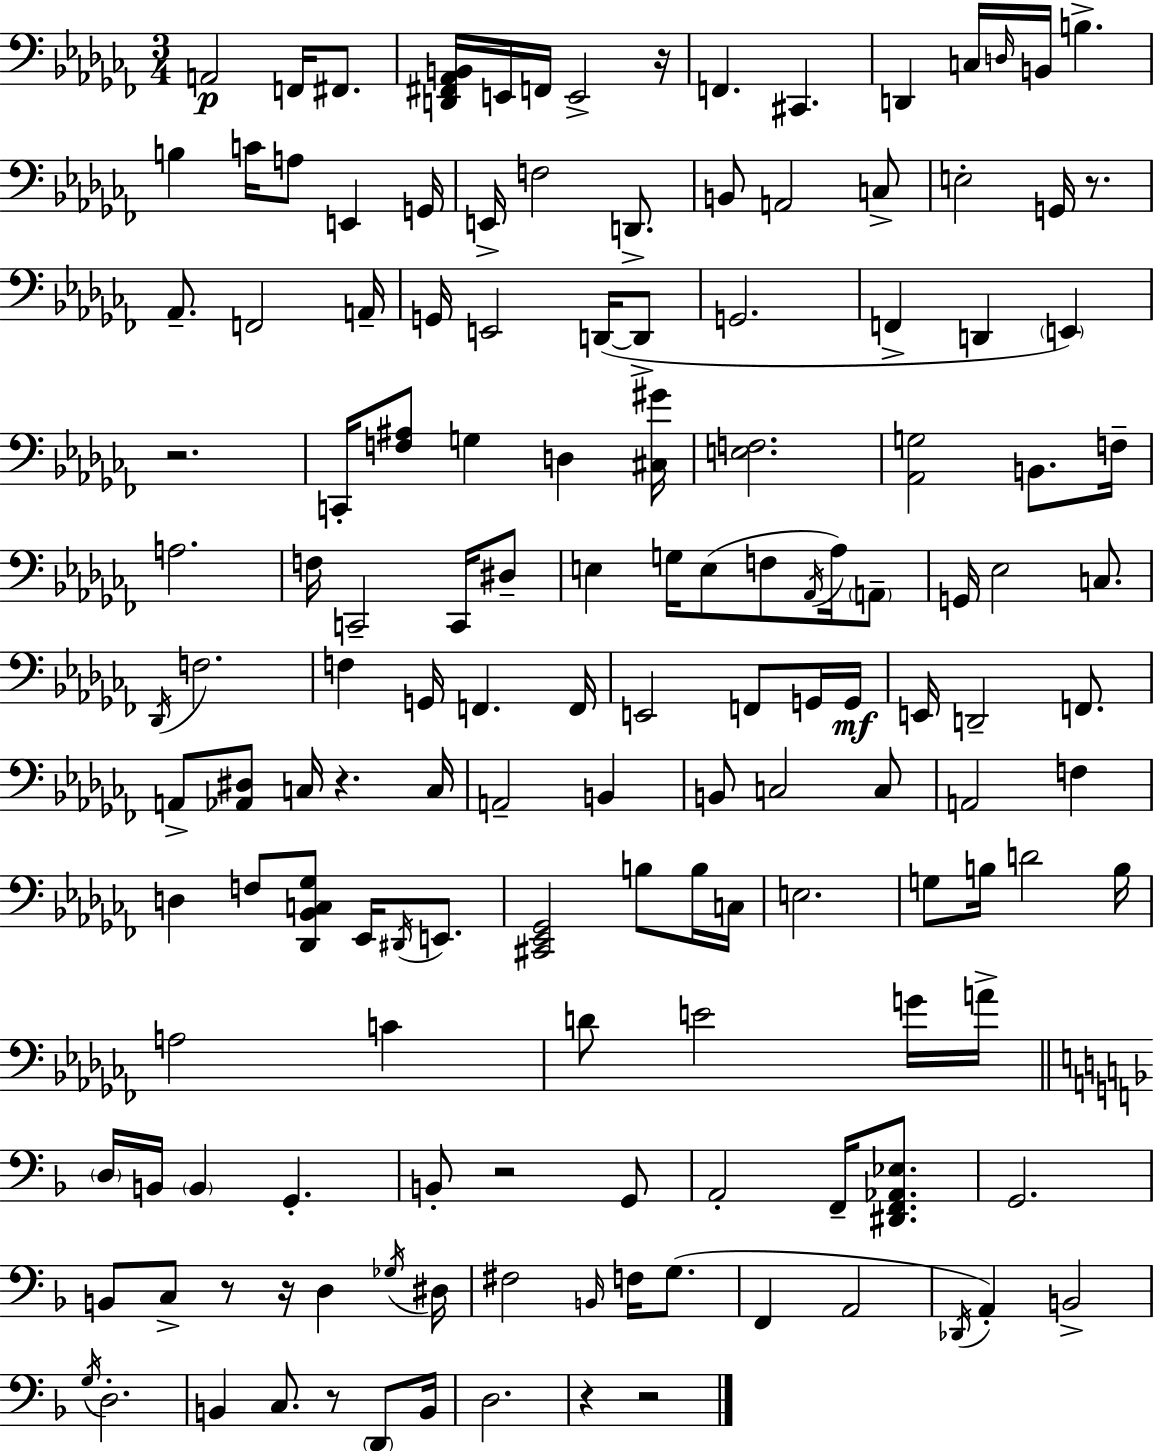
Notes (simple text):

A2/h F2/s F#2/e. [D2,F#2,Ab2,B2]/s E2/s F2/s E2/h R/s F2/q. C#2/q. D2/q C3/s {D3/s} B2/s B3/q. B3/q C4/s A3/e E2/q G2/s E2/s F3/h D2/e. B2/e A2/h C3/e E3/h G2/s R/e. Ab2/e. F2/h A2/s G2/s E2/h D2/s D2/e G2/h. F2/q D2/q E2/q R/h. C2/s [F3,A#3]/e G3/q D3/q [C#3,G#4]/s [E3,F3]/h. [Ab2,G3]/h B2/e. F3/s A3/h. F3/s C2/h C2/s D#3/e E3/q G3/s E3/e F3/e {Ab2/s} Ab3/s A2/e G2/s Eb3/h C3/e. {Db2/s} F3/h. F3/q G2/s F2/q. F2/s E2/h F2/e G2/s G2/s E2/s D2/h F2/e. A2/e [Ab2,D#3]/e C3/s R/q. C3/s A2/h B2/q B2/e C3/h C3/e A2/h F3/q D3/q F3/e [Db2,Bb2,C3,Gb3]/e Eb2/s {D#2/s} E2/e. [C#2,Eb2,Gb2]/h B3/e B3/s C3/s E3/h. G3/e B3/s D4/h B3/s A3/h C4/q D4/e E4/h G4/s A4/s D3/s B2/s B2/q G2/q. B2/e R/h G2/e A2/h F2/s [D#2,F2,Ab2,Eb3]/e. G2/h. B2/e C3/e R/e R/s D3/q {Gb3/s} D#3/s F#3/h {B2/s} F3/s G3/e. F2/q A2/h {Db2/s} A2/q B2/h {G3/s} D3/h. B2/q C3/e. R/e D2/e B2/s D3/h. R/q R/h